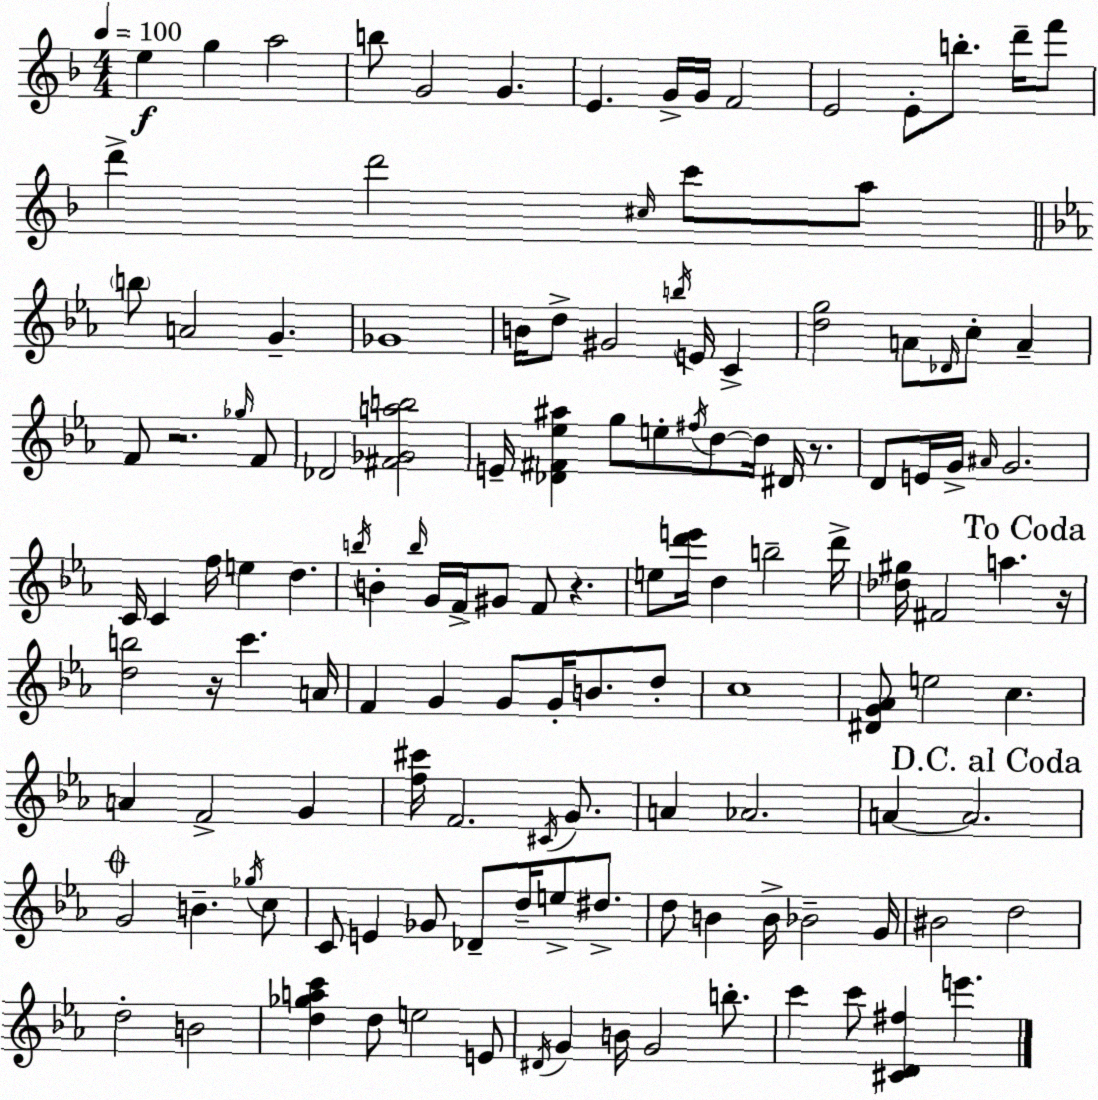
X:1
T:
M:4/4
L:1/8
Q:1/4=100
K:Dm
!f!e2 g2 a4 | =b G4 G3 | E3 !accent!G/2 G/2 F4 | E4 .E .=b3/2 !tenuto!d'/2 f' |
!accent!d'2 d'4 {^c/2} =c' a ||
K:Eb
=b =A4 !tenuto!G3 | _G8 | =B/2 !accent!d ^G4 {/=b/2} =E/2 !accent!C2 | [dg]4 =A {_D/2} .c !tenuto!=A2 |
F z6 {_g/2} F | _D4 [^F_G=a=b]4 | !tenuto!=E/2 [_D^F_e^a]2 g .=e {/^f/2} =d- =d/2 ^D/2 z3/2 | D =E/2 !accent!G/2 {^A/2} G6 |
C/2 C2 f/2 =e2 d3 | {/=b/2} .=B2 {=b/2} G/2 !accent!F/2 ^G F z3 | =e [d'=e']/2 d2 !tenuto!=b4 !accent!d'/2 | [_d^g]/2 ^F4 =a3 z/2 "^To Coda"|
[d=b]4 z/2 c'3 =A/2 | F2 G2 G .G/2 =B3/2 .d | c8 | [^DGA] =e4 c3 |
=A2 !accent!F4 G2 | [f^c']/2 F6 {/^C/2} G3/2 | =A2 _A6 | =A2- =A6 "^D.C. al Coda"|
!coda!G4 !tenuto!=B3 {/_g/2} c | C =E2 _G !tenuto!_D !tenuto!=d/2 !accent!=e !accent!^d3/2 | d =B2 !accent!=B/2 !tenuto!_B4 G/2 | ^B4 d4 |
.d4 =B4 | [d_g=ac']2 d =e4 =E | {/^D/2} G2 =B/2 G4 .=b3/2 | c'2 c' [^CD^f]2 =e'3 |]